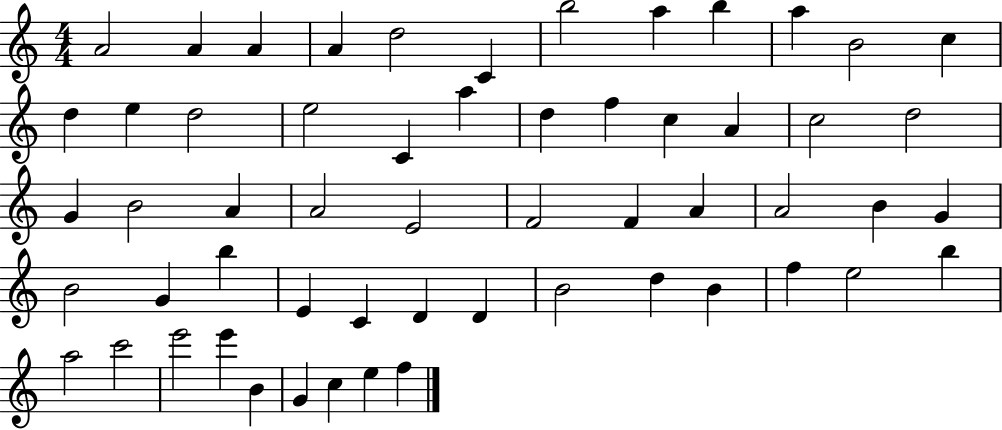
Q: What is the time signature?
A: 4/4